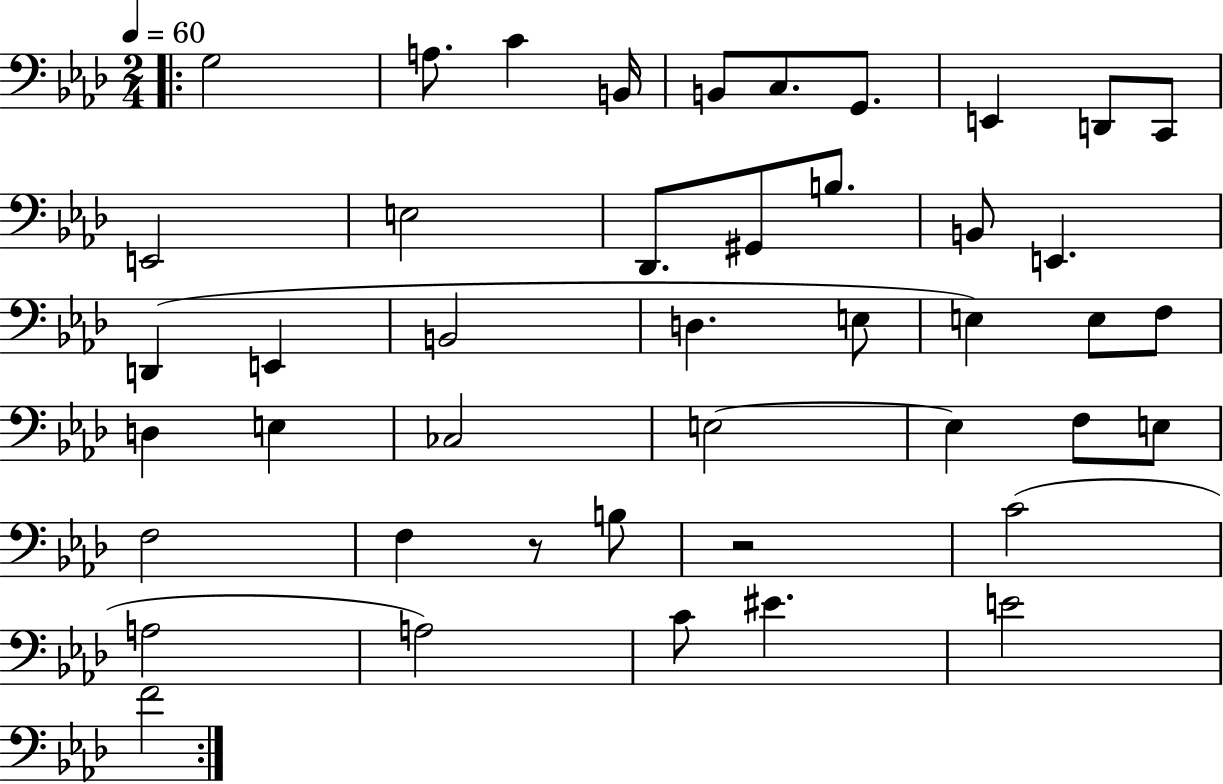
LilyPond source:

{
  \clef bass
  \numericTimeSignature
  \time 2/4
  \key aes \major
  \tempo 4 = 60
  \repeat volta 2 { \bar ".|:" g2 | a8. c'4 b,16 | b,8 c8. g,8. | e,4 d,8 c,8 | \break e,2 | e2 | des,8. gis,8 b8. | b,8 e,4. | \break d,4( e,4 | b,2 | d4. e8 | e4) e8 f8 | \break d4 e4 | ces2 | e2~ | e4 f8 e8 | \break f2 | f4 r8 b8 | r2 | c'2( | \break a2 | a2) | c'8 eis'4. | e'2 | \break f'2 | }
}